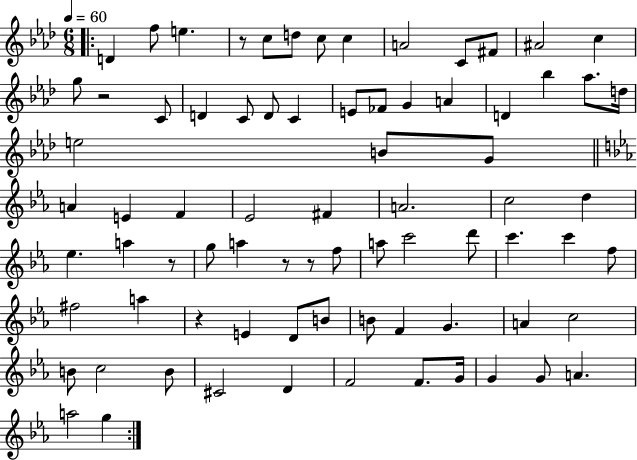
X:1
T:
M:6/8
L:1/8
Q:1/4=60
K:Ab
|: =D2 f =e3 | z c =d c c2 | =A4 C ^F | ^A4 c2 |
g z4 C | =D2 C =D C2 | =E _F G2 =A2 | =D2 b2 a3/2 =d/2 |
=e4 =B G ||
K:Eb
=A2 =E2 F2 | E4 ^F2 | =A6 | c4 d2 |
e3 =a2 z | g =a2 z z f | =a c'4 d' | c'3 c'2 f |
^f4 =a2 | z2 =E2 D =B | =B F2 G3 | =A2 c4 |
=B c4 =B | ^C4 D2 | F4 F3/2 G/2 | G2 G =A3 |
=a4 g2 :|